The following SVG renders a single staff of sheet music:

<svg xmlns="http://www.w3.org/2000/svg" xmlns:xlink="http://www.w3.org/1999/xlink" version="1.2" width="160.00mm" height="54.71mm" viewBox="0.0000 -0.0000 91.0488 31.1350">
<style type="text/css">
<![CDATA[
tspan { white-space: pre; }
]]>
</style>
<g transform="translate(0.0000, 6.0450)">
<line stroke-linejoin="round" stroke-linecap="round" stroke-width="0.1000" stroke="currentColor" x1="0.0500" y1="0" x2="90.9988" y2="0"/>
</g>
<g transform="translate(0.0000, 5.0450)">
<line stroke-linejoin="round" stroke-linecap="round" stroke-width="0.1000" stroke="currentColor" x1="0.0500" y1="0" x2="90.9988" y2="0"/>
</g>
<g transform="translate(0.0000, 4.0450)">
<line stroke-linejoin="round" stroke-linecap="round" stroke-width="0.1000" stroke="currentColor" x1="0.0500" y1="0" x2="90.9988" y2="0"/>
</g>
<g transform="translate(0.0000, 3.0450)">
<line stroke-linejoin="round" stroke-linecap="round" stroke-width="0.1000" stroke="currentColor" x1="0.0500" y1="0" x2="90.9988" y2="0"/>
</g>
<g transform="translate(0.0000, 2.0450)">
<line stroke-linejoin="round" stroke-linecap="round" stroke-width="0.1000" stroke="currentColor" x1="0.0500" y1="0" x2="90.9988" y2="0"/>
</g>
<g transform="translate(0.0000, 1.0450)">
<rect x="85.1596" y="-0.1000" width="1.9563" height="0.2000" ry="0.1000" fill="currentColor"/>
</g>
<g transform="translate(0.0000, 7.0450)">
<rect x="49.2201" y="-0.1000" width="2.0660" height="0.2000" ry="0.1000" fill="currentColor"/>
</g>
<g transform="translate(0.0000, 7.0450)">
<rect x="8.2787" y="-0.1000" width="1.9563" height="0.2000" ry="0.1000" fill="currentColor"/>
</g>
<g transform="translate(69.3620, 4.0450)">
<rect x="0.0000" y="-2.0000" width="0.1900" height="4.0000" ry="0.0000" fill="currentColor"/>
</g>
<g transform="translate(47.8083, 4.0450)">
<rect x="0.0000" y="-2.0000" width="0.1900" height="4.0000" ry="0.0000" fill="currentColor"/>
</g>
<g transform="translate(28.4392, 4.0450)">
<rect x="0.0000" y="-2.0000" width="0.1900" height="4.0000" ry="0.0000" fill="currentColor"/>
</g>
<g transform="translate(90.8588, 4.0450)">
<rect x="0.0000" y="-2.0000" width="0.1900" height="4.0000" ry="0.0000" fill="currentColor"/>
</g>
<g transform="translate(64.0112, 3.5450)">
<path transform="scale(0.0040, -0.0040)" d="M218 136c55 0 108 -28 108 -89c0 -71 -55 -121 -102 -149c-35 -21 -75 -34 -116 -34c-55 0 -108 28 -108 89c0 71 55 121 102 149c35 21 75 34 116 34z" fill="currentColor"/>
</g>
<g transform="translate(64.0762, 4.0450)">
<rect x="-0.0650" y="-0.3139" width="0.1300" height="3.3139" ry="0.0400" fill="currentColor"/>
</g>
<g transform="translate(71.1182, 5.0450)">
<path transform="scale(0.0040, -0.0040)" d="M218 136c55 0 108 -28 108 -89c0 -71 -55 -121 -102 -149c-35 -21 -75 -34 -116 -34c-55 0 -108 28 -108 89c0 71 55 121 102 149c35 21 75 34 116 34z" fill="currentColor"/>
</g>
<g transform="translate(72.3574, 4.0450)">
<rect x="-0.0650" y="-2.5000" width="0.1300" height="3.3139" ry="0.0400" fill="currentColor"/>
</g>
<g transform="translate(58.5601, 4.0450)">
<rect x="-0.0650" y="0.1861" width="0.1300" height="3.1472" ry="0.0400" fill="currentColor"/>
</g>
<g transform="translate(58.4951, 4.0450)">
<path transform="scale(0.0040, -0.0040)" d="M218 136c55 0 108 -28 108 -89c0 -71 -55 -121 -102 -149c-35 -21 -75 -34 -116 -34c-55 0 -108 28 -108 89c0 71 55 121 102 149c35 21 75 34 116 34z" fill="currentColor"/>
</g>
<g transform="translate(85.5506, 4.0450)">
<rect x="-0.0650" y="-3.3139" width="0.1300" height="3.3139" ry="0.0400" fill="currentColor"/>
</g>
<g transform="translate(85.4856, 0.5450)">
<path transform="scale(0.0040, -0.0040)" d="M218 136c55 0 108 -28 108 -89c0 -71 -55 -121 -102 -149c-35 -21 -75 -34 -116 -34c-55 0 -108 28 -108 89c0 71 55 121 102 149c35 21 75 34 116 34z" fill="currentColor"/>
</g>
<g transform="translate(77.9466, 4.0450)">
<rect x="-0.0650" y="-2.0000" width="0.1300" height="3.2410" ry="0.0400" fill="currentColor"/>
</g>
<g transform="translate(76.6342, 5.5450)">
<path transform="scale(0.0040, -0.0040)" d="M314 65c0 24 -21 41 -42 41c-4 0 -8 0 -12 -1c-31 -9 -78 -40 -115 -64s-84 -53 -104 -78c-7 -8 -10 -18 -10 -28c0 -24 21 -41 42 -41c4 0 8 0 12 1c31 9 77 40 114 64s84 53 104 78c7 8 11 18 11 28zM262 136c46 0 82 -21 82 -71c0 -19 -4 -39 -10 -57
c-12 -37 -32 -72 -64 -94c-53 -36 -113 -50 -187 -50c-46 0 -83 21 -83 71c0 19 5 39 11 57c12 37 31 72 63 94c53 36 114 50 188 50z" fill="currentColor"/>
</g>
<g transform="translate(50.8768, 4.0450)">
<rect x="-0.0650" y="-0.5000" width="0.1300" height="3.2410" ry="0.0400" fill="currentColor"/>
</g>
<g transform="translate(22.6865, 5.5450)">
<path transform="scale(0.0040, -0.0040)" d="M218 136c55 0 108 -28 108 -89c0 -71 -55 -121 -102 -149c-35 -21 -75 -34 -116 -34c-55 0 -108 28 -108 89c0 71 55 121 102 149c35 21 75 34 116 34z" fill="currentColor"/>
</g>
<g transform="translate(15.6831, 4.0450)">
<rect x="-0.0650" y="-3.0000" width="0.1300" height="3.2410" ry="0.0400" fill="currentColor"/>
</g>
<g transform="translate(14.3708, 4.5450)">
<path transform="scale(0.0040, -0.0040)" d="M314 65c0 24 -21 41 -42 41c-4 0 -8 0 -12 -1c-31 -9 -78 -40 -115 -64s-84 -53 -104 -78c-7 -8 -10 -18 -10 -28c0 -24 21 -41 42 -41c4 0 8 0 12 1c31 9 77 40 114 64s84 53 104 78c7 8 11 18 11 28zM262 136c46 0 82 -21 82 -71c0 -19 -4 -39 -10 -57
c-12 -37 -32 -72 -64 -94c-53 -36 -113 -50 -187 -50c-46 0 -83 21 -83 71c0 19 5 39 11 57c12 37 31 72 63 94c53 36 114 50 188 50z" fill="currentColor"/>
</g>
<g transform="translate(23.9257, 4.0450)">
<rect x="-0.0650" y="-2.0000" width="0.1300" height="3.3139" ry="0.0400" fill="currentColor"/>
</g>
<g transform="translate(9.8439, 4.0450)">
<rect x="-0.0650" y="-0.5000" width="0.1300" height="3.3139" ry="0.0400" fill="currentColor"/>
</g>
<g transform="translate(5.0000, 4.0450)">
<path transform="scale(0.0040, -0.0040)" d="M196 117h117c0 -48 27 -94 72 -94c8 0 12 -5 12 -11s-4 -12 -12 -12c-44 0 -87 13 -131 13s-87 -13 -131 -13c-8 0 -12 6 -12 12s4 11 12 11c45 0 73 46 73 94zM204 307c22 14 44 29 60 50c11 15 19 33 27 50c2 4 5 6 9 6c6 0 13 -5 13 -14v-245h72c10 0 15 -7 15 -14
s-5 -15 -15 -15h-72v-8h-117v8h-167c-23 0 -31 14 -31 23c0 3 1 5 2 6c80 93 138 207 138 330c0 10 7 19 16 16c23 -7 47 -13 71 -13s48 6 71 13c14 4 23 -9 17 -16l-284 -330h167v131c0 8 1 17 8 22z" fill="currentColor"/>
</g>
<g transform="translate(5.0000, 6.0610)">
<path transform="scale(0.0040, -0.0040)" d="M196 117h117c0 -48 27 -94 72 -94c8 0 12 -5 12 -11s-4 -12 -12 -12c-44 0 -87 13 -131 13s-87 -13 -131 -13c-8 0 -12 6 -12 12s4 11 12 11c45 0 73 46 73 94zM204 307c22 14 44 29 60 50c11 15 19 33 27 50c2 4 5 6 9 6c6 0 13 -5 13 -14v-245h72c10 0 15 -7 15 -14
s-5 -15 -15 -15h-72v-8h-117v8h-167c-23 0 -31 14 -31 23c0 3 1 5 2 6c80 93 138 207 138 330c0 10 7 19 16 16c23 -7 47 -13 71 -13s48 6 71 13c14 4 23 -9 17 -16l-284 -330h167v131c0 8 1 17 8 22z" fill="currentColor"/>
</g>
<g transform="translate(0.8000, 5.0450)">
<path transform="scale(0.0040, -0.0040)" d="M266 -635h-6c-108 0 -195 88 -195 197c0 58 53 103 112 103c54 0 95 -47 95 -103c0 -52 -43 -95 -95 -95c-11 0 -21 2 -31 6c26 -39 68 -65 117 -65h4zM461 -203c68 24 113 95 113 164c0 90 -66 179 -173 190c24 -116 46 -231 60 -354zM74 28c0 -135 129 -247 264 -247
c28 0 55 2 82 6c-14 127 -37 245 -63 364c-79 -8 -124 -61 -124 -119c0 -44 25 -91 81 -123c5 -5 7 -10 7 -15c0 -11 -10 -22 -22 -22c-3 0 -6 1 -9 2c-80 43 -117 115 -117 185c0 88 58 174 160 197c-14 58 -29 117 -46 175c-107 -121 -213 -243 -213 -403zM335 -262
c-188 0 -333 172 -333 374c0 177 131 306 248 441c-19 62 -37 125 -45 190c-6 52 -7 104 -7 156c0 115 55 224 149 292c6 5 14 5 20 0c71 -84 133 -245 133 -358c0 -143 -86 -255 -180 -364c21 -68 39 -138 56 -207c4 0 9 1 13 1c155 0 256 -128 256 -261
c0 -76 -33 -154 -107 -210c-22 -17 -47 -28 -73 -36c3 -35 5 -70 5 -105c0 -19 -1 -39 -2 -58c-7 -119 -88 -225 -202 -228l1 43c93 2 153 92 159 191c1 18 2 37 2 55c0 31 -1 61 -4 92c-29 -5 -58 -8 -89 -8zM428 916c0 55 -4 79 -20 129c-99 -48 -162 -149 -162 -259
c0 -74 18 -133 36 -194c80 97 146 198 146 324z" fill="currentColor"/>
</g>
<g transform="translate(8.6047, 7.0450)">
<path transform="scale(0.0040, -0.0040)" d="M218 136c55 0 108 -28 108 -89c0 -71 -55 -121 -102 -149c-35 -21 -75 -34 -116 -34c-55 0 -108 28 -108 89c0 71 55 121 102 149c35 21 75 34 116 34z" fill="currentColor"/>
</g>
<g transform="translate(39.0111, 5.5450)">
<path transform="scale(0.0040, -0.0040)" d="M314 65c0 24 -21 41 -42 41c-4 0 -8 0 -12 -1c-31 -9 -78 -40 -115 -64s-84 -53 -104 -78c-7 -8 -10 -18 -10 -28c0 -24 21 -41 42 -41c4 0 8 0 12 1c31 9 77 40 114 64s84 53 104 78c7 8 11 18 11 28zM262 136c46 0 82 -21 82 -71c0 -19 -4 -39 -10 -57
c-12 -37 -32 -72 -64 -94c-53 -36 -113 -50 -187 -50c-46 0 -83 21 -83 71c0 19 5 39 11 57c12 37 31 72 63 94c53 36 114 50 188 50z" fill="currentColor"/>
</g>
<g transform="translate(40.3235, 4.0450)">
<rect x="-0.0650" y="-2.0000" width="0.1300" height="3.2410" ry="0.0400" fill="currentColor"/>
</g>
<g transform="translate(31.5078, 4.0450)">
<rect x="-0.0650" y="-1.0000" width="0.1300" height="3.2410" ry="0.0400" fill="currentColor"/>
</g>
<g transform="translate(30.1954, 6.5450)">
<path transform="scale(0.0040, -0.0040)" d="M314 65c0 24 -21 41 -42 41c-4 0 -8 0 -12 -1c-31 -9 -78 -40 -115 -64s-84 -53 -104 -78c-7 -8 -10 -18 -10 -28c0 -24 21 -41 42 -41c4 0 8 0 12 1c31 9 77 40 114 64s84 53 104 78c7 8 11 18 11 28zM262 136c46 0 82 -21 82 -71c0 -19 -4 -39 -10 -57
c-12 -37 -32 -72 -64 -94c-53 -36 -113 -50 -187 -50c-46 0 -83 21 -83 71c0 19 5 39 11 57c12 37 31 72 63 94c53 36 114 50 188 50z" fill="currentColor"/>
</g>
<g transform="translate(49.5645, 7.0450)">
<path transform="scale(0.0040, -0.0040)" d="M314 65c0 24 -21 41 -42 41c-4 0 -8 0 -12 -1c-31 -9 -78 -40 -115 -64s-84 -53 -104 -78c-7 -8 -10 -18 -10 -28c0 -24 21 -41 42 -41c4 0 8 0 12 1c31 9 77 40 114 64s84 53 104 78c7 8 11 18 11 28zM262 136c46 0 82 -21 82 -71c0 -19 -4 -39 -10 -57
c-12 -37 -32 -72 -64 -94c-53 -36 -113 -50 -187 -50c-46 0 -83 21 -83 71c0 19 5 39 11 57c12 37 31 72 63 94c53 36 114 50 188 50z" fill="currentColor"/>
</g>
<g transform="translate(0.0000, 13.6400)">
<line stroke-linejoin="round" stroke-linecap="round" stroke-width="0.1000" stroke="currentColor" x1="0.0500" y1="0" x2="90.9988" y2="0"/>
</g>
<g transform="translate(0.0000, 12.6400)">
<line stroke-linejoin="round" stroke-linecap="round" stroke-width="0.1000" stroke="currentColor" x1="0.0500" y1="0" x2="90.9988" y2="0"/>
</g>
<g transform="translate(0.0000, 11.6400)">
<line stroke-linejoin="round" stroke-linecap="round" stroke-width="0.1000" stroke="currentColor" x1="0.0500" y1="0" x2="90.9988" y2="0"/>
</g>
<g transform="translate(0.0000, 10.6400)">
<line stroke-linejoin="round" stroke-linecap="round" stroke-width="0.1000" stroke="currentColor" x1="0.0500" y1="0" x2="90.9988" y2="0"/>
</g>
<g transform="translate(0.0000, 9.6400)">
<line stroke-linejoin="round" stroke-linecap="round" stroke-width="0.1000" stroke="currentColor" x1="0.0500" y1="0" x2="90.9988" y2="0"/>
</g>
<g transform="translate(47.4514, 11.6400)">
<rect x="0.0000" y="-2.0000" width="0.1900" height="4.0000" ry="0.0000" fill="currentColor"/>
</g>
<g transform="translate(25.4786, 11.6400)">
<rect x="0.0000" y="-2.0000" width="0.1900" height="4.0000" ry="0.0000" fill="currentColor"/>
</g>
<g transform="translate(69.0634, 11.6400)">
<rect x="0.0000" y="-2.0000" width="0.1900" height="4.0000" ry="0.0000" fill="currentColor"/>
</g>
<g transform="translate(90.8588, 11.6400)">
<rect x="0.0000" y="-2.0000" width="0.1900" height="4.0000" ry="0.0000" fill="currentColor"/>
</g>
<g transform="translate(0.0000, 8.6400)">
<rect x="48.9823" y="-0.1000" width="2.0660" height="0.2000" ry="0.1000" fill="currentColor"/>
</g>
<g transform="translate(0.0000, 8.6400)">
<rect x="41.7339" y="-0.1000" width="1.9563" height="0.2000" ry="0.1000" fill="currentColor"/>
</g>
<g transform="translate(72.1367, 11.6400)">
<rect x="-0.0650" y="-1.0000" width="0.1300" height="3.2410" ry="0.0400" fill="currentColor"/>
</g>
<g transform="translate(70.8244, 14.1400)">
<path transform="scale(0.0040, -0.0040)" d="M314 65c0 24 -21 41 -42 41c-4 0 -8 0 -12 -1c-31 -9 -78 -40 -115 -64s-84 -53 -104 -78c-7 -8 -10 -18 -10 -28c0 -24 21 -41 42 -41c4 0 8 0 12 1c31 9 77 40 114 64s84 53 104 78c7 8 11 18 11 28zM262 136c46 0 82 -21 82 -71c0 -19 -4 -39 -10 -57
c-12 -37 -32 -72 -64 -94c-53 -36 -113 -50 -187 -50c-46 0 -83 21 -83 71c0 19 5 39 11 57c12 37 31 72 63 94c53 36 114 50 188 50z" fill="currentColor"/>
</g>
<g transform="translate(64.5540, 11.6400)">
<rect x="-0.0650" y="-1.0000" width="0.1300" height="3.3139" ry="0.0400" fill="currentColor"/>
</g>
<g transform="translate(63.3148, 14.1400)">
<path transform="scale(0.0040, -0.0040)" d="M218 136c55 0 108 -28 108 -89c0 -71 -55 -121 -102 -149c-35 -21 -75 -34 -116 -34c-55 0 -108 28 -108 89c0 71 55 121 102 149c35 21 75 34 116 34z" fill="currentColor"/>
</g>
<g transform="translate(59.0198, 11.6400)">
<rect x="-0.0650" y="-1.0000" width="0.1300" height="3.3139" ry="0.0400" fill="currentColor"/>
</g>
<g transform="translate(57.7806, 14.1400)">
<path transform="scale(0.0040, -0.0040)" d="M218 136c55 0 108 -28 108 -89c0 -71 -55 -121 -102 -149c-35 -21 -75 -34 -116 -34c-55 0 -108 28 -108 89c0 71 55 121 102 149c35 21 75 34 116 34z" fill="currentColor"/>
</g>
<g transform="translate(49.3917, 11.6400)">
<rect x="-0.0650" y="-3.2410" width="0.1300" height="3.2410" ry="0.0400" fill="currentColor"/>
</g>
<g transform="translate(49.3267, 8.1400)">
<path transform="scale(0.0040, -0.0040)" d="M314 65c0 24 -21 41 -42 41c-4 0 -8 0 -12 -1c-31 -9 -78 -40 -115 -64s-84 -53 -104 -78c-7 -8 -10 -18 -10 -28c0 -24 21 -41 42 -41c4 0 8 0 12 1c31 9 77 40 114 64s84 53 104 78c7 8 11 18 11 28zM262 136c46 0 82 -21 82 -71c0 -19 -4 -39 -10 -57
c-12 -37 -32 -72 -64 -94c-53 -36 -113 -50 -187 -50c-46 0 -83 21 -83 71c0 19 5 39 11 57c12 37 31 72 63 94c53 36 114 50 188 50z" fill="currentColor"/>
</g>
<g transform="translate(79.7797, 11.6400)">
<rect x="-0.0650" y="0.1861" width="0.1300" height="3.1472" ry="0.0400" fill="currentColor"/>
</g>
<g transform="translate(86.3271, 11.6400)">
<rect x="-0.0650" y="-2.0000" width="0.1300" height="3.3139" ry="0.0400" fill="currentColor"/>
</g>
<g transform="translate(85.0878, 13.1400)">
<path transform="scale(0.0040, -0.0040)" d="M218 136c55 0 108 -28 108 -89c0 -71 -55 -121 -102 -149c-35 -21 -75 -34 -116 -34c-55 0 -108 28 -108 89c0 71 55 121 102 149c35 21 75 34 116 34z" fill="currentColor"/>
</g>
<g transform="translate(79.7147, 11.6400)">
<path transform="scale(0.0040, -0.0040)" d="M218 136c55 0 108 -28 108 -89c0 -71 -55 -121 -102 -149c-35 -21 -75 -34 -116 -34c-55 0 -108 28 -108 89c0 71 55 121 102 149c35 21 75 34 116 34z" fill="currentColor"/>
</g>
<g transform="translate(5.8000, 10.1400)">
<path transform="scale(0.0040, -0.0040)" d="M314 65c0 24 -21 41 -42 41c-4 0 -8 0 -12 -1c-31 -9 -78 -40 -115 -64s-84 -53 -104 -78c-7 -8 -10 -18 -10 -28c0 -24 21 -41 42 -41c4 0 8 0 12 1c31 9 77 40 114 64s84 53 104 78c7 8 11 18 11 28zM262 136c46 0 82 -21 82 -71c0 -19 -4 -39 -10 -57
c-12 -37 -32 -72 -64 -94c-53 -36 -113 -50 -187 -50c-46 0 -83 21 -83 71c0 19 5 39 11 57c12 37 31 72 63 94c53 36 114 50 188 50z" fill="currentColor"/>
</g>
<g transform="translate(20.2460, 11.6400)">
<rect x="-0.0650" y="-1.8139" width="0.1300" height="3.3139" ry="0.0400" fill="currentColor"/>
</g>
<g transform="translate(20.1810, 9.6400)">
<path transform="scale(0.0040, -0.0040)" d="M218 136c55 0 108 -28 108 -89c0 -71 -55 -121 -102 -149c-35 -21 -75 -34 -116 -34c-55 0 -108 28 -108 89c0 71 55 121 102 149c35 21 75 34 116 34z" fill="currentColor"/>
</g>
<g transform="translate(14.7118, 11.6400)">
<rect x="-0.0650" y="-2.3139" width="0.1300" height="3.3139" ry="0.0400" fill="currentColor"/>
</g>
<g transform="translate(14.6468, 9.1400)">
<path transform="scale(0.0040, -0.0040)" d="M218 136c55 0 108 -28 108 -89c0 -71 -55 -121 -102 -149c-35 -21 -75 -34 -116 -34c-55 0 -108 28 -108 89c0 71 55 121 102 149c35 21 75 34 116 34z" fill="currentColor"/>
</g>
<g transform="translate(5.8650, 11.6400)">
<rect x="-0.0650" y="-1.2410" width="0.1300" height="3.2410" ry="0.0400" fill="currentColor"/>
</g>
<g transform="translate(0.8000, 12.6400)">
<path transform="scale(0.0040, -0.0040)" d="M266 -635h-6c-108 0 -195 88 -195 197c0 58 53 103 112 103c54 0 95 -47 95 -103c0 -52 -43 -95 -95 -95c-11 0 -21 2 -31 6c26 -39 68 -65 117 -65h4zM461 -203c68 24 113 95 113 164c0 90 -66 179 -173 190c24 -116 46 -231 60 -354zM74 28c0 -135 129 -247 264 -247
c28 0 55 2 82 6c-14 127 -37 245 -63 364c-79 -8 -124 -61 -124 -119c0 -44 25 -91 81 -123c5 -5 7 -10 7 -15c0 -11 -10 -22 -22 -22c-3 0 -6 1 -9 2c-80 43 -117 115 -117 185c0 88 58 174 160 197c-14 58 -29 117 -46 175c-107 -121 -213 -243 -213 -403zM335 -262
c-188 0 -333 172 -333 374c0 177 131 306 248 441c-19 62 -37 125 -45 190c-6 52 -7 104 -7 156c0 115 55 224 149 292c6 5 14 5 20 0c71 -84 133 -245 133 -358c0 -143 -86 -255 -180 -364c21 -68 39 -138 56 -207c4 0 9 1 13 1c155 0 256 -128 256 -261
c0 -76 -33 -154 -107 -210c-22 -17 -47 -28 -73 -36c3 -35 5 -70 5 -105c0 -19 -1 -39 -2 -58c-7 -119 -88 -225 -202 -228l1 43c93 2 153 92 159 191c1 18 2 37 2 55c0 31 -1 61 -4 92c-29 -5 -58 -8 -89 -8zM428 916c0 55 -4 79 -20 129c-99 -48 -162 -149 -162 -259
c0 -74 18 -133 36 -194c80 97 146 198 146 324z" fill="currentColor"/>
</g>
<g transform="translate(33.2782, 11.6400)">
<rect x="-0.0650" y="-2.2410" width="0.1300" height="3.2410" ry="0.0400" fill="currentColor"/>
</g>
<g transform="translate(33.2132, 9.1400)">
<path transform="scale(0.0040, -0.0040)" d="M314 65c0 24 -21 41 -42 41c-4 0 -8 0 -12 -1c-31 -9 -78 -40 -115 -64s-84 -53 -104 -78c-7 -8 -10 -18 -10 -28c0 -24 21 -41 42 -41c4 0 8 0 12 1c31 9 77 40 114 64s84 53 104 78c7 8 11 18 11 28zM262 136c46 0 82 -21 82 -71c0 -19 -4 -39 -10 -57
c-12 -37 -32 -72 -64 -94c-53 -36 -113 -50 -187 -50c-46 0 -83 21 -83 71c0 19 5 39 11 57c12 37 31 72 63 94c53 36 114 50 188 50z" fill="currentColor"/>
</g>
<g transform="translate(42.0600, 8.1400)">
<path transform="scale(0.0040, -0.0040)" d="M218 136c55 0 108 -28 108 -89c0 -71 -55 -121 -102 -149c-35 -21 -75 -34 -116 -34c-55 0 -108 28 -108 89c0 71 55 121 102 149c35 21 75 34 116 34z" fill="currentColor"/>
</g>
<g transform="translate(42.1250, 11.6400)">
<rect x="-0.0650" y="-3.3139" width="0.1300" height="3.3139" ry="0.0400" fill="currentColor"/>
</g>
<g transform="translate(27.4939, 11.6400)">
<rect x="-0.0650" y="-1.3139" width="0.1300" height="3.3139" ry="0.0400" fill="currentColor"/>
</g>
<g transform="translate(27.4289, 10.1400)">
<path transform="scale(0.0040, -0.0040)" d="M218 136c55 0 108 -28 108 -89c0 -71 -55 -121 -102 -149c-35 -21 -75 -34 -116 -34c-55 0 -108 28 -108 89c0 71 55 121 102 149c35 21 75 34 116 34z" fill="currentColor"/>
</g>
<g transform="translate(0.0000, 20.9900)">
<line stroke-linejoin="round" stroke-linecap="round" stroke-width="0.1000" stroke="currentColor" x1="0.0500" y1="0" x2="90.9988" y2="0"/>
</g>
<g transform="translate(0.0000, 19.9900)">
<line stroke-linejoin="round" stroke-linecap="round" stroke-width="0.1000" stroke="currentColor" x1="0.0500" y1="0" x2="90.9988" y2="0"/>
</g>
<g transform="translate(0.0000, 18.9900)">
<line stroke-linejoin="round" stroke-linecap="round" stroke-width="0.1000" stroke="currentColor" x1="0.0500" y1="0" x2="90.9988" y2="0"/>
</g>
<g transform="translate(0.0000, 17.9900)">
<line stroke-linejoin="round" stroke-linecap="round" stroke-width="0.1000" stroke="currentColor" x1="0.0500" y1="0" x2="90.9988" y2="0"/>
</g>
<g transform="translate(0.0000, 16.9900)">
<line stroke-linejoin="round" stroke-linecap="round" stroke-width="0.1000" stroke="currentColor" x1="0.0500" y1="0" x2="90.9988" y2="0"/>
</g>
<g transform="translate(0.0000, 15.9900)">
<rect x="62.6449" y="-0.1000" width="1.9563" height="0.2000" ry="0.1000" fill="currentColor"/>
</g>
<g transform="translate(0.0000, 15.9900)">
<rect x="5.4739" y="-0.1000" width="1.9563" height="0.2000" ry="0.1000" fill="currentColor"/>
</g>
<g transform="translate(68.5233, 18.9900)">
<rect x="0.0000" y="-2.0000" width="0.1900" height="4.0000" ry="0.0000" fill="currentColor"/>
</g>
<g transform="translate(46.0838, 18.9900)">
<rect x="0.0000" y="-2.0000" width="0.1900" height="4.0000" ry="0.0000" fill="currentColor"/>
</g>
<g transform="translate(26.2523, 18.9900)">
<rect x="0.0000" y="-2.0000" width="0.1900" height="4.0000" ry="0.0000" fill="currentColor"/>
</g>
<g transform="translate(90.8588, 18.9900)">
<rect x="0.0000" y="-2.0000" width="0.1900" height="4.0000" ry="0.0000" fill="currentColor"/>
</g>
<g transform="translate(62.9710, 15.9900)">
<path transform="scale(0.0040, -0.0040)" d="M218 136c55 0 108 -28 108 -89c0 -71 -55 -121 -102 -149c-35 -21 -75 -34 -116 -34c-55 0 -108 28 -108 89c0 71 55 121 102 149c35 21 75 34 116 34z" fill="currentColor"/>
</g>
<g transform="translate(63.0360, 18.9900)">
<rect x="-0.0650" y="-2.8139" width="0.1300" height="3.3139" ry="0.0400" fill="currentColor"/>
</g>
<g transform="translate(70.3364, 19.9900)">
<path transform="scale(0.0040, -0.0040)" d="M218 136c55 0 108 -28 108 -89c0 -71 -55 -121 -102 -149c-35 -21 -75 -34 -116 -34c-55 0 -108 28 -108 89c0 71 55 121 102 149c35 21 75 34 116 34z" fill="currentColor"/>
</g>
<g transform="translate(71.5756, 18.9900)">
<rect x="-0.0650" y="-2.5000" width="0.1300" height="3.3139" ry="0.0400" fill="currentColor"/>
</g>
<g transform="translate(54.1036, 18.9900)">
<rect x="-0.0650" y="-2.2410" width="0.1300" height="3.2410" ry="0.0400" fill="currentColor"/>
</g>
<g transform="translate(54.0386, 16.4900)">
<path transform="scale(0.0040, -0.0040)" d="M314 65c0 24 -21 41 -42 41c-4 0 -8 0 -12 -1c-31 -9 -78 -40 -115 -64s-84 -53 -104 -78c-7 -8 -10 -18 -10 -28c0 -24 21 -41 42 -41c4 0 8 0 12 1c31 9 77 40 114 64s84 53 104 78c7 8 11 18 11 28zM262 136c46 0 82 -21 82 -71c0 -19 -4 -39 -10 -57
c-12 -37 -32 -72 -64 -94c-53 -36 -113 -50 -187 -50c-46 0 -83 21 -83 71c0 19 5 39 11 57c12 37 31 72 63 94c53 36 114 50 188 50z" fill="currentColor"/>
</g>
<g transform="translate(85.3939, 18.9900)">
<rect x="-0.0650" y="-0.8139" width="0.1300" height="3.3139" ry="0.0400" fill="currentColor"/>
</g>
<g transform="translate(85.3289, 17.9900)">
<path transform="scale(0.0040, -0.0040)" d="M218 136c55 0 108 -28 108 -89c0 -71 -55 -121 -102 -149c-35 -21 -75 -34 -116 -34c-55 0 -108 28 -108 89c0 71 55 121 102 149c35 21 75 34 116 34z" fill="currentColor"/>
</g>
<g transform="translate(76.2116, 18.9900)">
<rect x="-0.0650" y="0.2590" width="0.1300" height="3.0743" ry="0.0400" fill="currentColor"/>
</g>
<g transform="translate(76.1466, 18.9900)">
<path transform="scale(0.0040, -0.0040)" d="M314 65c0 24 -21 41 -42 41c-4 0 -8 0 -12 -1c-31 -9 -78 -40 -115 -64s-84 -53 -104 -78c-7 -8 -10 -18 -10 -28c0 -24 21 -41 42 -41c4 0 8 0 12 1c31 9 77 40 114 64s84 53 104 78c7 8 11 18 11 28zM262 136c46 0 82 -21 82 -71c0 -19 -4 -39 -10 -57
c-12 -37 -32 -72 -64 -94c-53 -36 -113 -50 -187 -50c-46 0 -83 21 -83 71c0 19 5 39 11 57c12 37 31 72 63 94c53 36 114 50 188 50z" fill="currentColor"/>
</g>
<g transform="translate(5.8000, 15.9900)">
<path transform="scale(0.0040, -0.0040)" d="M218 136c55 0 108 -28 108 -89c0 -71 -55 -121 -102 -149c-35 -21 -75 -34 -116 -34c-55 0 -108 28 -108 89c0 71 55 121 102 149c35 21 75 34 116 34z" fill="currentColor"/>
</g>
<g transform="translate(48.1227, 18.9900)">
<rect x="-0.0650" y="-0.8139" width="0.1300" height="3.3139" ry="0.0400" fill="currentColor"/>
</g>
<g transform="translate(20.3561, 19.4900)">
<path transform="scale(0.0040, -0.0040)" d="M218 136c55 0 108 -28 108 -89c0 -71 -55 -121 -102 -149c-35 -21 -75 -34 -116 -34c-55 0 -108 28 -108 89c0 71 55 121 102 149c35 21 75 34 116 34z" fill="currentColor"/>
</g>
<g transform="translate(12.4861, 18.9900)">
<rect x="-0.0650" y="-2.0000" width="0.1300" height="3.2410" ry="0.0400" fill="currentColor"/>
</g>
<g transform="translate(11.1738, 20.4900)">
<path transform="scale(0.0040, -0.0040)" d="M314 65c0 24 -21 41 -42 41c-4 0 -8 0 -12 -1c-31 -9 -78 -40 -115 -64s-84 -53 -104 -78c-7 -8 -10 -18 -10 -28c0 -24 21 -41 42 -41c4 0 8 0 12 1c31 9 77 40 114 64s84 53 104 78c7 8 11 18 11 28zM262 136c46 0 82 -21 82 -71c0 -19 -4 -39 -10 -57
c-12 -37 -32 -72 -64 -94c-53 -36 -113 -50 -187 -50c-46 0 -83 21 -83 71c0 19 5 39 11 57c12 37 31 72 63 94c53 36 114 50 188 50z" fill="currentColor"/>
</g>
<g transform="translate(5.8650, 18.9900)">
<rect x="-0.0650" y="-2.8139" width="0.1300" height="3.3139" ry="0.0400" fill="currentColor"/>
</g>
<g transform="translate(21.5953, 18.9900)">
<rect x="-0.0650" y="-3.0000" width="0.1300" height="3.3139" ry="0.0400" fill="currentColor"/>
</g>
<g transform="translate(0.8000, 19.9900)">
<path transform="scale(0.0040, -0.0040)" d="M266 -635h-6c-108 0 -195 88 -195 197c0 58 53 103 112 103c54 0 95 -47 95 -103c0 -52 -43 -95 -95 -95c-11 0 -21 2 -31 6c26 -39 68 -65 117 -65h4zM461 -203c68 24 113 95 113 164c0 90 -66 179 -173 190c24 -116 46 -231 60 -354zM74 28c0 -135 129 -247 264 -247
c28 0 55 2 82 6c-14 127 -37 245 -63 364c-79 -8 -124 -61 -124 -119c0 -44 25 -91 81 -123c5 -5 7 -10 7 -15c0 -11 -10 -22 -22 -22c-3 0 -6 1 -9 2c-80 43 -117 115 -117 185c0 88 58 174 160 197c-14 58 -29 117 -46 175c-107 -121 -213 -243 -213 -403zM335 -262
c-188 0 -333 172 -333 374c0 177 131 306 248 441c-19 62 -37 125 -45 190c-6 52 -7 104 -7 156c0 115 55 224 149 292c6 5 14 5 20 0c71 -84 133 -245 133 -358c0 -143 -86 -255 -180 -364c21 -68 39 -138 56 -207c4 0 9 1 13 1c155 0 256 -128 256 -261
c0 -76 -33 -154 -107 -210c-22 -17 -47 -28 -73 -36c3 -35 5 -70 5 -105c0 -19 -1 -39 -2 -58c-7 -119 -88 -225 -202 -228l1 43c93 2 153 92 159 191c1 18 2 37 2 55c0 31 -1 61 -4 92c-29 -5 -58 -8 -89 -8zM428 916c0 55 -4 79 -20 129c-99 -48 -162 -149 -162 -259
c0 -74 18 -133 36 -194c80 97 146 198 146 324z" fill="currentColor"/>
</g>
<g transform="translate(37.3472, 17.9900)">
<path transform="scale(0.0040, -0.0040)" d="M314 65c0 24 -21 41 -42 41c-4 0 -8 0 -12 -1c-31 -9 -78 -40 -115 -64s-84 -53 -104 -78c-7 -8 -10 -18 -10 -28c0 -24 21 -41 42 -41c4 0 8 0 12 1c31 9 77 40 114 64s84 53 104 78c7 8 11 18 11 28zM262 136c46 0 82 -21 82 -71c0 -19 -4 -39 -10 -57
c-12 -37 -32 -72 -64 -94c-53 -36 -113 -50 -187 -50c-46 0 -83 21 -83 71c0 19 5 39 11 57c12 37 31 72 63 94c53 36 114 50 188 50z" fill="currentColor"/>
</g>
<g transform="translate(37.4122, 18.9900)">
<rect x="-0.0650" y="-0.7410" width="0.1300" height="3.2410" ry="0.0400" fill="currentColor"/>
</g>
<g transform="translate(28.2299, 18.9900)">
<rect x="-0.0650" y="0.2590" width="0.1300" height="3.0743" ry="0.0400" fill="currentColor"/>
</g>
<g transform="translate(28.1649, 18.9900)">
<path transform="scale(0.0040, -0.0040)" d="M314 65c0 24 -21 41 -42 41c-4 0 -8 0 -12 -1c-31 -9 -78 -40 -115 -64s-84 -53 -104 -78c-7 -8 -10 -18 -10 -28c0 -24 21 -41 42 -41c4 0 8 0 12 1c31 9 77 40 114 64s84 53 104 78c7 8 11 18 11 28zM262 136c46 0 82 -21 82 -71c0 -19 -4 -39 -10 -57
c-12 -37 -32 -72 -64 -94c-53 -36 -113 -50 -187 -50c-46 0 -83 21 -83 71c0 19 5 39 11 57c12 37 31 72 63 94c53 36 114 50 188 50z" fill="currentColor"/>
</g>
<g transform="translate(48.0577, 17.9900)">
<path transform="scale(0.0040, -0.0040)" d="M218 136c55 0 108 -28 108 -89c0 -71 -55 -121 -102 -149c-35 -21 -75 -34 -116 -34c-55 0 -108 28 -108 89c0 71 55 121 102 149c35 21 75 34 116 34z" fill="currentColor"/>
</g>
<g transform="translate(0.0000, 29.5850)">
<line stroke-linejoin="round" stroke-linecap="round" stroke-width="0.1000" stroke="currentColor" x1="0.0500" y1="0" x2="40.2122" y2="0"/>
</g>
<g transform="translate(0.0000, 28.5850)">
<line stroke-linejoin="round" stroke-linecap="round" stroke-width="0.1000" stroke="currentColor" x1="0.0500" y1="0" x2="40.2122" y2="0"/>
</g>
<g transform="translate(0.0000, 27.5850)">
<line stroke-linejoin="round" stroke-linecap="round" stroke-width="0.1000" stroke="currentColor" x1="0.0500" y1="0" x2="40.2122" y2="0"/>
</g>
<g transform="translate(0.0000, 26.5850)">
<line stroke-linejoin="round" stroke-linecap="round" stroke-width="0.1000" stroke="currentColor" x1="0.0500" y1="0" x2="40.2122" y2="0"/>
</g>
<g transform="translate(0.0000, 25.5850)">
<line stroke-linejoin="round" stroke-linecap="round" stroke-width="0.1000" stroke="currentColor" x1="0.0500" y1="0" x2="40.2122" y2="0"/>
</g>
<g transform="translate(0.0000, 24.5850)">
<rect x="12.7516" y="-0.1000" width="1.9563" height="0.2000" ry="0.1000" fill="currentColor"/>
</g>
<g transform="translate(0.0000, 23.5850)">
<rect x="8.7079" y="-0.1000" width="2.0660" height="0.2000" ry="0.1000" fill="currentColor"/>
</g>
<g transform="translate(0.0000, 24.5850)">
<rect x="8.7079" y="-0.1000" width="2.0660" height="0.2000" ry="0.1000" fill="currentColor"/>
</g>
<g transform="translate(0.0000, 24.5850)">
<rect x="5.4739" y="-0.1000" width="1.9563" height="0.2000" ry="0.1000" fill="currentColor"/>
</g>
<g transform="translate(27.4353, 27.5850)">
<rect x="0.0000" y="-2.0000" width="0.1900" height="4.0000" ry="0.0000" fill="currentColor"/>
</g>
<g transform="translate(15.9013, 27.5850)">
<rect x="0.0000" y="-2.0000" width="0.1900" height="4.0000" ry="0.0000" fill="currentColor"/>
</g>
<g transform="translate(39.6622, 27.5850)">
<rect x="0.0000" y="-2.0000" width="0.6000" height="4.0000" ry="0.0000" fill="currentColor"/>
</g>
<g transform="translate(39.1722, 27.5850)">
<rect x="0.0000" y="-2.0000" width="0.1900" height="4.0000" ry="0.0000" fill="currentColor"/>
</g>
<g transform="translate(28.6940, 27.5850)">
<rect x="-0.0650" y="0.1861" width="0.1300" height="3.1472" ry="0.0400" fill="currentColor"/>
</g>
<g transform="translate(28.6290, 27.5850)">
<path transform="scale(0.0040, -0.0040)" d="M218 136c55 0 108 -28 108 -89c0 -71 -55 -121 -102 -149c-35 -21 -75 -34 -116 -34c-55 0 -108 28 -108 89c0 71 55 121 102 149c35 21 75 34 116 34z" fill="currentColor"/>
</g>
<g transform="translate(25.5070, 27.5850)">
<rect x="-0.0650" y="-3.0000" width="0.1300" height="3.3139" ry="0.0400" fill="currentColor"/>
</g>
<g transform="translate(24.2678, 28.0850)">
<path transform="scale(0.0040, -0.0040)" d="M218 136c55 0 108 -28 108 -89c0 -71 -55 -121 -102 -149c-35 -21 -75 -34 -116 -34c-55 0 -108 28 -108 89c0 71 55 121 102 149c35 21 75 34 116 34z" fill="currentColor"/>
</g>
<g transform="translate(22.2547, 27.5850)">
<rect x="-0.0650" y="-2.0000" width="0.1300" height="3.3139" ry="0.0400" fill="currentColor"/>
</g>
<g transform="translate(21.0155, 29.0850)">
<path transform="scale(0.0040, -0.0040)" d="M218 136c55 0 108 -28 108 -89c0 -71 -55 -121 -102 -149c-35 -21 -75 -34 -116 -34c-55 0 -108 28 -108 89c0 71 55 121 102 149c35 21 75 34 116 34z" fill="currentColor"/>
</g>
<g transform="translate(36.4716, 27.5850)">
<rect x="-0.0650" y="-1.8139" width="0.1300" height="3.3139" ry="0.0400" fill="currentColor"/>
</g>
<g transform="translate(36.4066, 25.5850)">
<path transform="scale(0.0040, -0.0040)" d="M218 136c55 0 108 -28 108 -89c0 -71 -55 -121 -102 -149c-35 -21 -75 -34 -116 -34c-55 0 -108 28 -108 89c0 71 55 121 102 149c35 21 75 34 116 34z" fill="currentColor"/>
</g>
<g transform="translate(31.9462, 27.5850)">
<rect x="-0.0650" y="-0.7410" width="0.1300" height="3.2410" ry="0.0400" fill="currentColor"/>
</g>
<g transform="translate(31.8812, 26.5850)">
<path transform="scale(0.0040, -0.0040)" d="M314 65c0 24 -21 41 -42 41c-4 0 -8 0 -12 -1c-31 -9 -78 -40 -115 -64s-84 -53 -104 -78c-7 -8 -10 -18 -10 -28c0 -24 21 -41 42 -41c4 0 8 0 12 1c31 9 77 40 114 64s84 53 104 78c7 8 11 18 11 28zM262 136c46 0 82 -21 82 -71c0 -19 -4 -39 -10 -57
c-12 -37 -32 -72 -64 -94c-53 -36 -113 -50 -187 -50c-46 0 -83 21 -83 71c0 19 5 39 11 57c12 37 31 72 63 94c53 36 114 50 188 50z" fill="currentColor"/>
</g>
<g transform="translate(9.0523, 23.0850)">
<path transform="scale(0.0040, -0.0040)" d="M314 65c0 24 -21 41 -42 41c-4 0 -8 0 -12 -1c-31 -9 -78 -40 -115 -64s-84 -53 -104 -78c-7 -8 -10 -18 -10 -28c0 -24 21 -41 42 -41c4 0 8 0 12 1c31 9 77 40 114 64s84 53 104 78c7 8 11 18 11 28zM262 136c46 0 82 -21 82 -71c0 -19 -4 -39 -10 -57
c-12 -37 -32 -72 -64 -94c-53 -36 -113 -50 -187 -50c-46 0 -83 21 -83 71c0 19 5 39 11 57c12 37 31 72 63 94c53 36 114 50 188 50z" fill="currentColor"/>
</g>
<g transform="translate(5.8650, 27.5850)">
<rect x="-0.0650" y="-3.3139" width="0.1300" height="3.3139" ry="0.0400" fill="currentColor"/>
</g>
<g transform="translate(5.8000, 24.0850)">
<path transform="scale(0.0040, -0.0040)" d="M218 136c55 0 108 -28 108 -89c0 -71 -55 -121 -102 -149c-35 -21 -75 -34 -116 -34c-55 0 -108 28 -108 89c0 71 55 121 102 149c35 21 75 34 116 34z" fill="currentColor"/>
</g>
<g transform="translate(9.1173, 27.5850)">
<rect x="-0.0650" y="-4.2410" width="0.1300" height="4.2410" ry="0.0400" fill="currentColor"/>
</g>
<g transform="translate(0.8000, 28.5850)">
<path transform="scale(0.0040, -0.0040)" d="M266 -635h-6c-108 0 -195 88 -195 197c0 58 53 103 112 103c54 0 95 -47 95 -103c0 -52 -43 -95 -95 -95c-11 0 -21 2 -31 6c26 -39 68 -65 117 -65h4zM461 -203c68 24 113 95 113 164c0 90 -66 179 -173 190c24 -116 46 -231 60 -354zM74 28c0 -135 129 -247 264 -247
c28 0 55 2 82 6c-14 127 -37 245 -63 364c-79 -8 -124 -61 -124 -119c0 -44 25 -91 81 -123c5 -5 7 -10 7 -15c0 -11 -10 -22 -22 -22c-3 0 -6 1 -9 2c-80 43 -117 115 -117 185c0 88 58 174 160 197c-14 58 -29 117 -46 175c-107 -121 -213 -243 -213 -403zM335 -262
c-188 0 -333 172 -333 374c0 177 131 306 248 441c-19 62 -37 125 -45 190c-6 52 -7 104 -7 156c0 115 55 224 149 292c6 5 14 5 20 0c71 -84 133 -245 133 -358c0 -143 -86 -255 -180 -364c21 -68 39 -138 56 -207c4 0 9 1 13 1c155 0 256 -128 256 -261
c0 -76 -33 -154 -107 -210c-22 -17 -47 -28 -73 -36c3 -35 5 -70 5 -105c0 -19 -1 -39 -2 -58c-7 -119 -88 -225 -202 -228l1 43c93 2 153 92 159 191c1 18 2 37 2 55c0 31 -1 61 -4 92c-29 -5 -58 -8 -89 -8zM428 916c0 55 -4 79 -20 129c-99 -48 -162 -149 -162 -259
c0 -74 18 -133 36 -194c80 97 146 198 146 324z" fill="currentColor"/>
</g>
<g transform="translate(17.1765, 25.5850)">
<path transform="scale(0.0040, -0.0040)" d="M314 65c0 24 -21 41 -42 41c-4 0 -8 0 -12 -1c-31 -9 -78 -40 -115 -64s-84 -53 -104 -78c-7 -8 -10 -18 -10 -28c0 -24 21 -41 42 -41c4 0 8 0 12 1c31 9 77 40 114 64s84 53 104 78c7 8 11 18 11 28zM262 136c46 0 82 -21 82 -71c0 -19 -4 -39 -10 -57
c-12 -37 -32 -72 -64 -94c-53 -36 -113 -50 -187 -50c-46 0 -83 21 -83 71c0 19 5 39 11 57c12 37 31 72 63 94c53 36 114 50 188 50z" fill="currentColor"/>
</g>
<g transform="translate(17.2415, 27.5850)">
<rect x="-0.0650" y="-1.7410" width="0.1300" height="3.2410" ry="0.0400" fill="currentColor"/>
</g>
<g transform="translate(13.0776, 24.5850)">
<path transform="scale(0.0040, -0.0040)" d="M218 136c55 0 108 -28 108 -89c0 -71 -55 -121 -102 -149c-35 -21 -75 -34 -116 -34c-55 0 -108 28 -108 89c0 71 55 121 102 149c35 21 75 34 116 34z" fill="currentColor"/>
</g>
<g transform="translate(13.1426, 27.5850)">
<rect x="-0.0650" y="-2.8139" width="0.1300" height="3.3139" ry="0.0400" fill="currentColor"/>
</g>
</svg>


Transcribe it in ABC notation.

X:1
T:
M:4/4
L:1/8
K:C
C2 A4 F2 | D4 F4 | C4 B2 c2 | G2 F4 b2 |
e4 g2 f2 | e2 g4 b2 | b4 D2 D2 | D4 B2 F2 |
a2 F4 A2 | B4 d4 | d2 g4 a2 | G2 B4 d2 |
b2 d'4 a2 | f4 F2 A2 | B2 d4 f2 |]